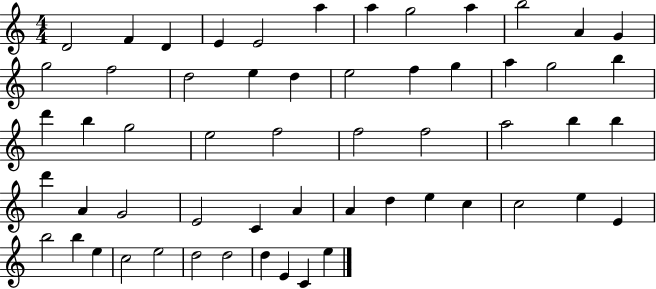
D4/h F4/q D4/q E4/q E4/h A5/q A5/q G5/h A5/q B5/h A4/q G4/q G5/h F5/h D5/h E5/q D5/q E5/h F5/q G5/q A5/q G5/h B5/q D6/q B5/q G5/h E5/h F5/h F5/h F5/h A5/h B5/q B5/q D6/q A4/q G4/h E4/h C4/q A4/q A4/q D5/q E5/q C5/q C5/h E5/q E4/q B5/h B5/q E5/q C5/h E5/h D5/h D5/h D5/q E4/q C4/q E5/q